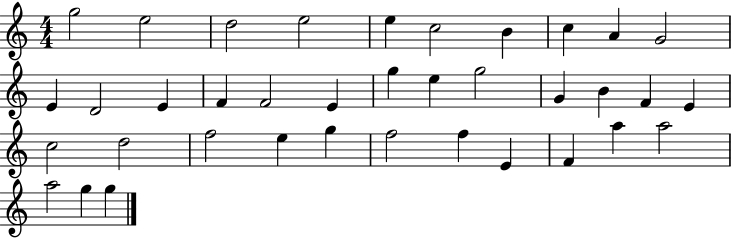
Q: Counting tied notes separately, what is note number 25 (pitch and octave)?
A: D5